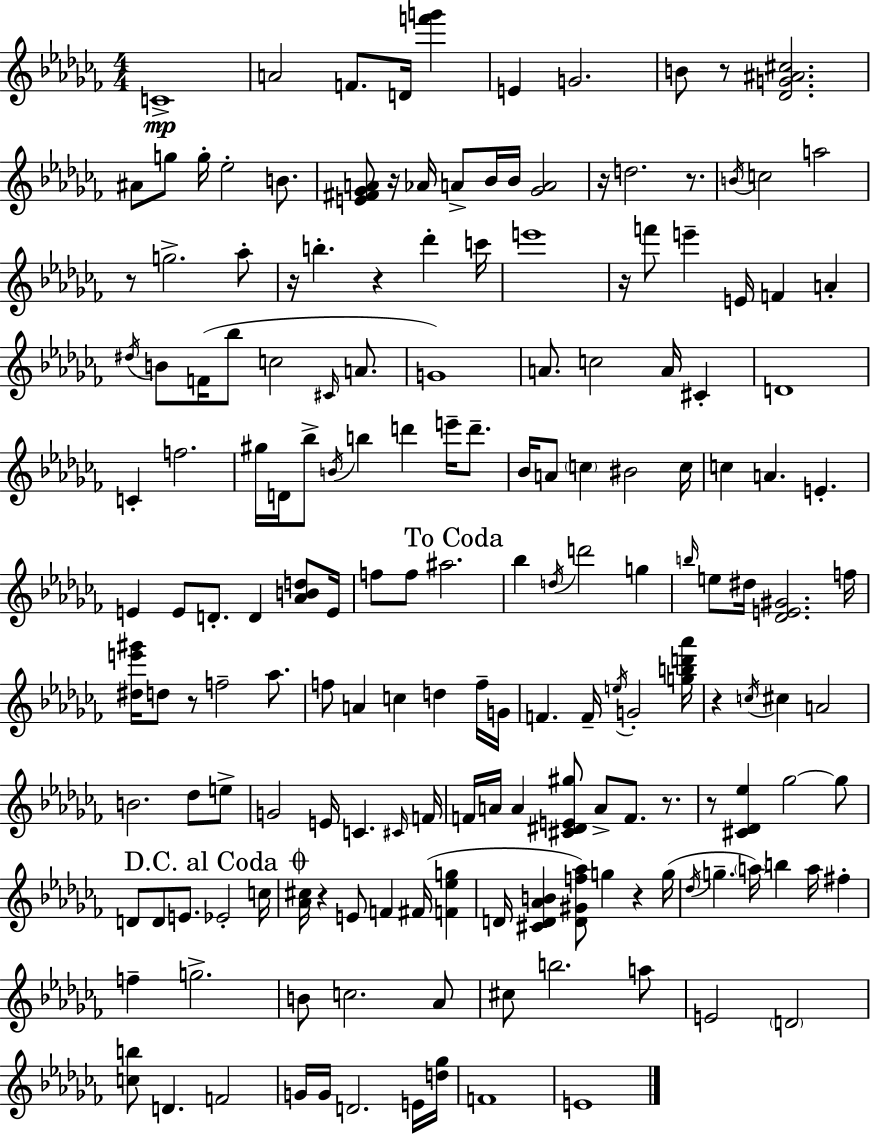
X:1
T:
M:4/4
L:1/8
K:Abm
!mp!!accent!=C8 | =A4 =F3/2 =D/2 [=f'=g']2 | =E2 =G6 | =B z [D=G^A^c]6 |
^A =g .=g/2 .e4 =B3/2 | [=E^FG=A] z/2 _A/2 !accent!=A B/2 B/2 [G=A]4 | z/2 =d6 z3/2 | {/=B/2} =c4 =a4 |
z !accent!=g6 .a | z/2 .=b3 z2 .d'2 =c'/2 | =e'8 | z/2 =f' !tenuto!=e'2 =E/2 =F2 .=A2 |
{/^d/2} =B (=F/2 _b =c4 {^C/2} =A3/2 | =G8) | =A3/2 =c4 =A/2 .^C2 | =D8 |
.=C2 =f6 | ^g/2 =D/2 !accent!b {/=B/2} =b2 =d'2 !tenuto!=e'/2 !tenuto!=d'3/2 | B/2 =A =c2 ^B4 =c/2 | =c2 =A3 .=E3 |
=E2 =E .=D3/2 =D2 [A=B=d] =E/2 | =f =f ^a6 "^To Coda"| b2 {/=d/2} =d'4 =g2 | {=b/2} =e ^d/2 [_D=E^G]6 =f/2 |
[^d=e'^g']/2 =d z !tenuto!=f4 a3/2 | =f =A2 =c2 =d2 !tenuto!=f/2 =G/2 | =F3 !tenuto!=F/2 {/=e/2} .=G4 [=g=b=d'a']/2 | z2 {/=c/2} ^c2 =A4 |
=B6 d !accent!=e | =G4 =E/2 =C3 {^C/2} =F/2 | =F/2 =A/2 =A2 [^C^D=E^g] !accent!=A =F3/2 z3/2 | z [^CDe]2 g4- g |
=D =D =E3/2 ._E4 =c/2 "^D.C. al Coda"| !coda![A^c]/2 z2 =E =F2 (^F/2 [=F_e=g]2 | =D/2 [^C=DA=B]2 [=D^G=fa]) =g2 z2 (=g/2 | {/d/2} !tenuto!=g3 =a/2) =b2 =a/2 .^f2 |
!tenuto!=f2 !accent!=g6 | =B =c6 A | ^c =b6 =a | =E4 =D4 |
[=c=b] =D3 =F4 | =G/2 =G/2 =D6 =E/2 [=d_g]/2 | =F8 | =E8 |]